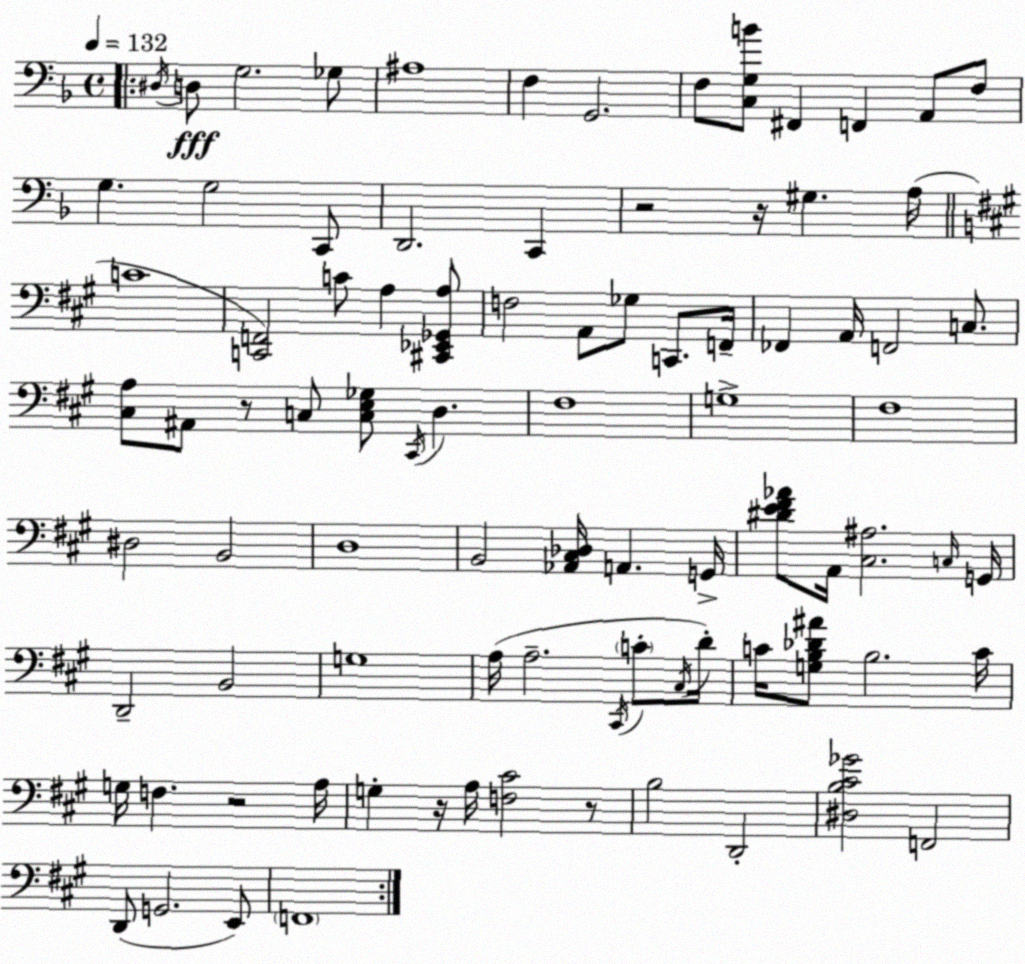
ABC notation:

X:1
T:
M:C
L:1/8
Q:1/4=132
K:Dm clef=bass
|: {/^D,/2} !fff!=D, G,6 _G, | ^A,8 | F,2 G,,6 | F, [C,G,=B] ^F,,2 =F,,2 A,, =F, |
G,3 G,4 C,, | D,,6 C,,2 | z4 z/2 ^G,3 (A,/2 ||
K:A clef=bass
=C8 | [=C,,=F,,]4) =C A,2 [^C,,_E,,_G,,A,] | =F,4 A,, _G, =C,,3/2 !tenuto!=F,,/2 | _F,,2 A,,/2 =F,,4 =C,3/2 |
[C,A,] ^A,, z =C, [=C,E,_G,] {/^C,,/2} D,3 | F,8 | !accent!=G,8 | F,8 |
^D,4 B,,4 | D,8 | B,,4 [_A,,C,_D,]/2 =A,,3 !accent!=G,,/2 | [^DEF_A] =A,,/2 [C,^A,]6 {=C,/2} =G,,/2 |
!tenuto!D,,4 B,,4 | =G,8 | (A,/2 !tenuto!A,6 {/C,,/2} .=C {/^C,/2} .D/2) | =C/2 [=G,B,_D^A] B,6 =C/2 |
=G,/2 =F,3 z4 A,/2 | .=G,2 z/2 A,/2 [=F,C]4 z | B,4 .D,,4 | [^D,B,C_G]4 =F,,4 |
(D,, =G,,6 E,,) | =F,,8 :|